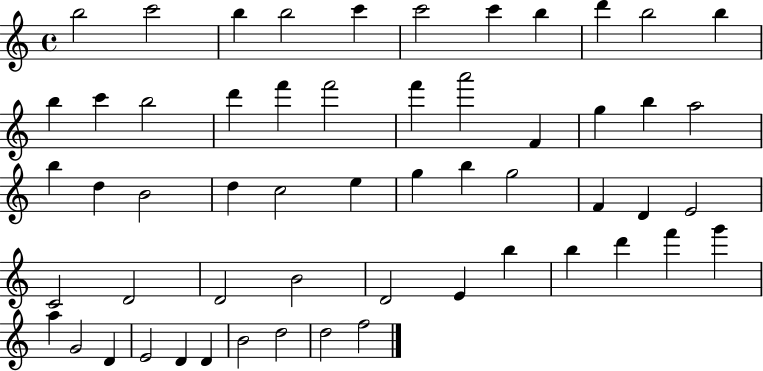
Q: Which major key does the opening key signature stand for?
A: C major